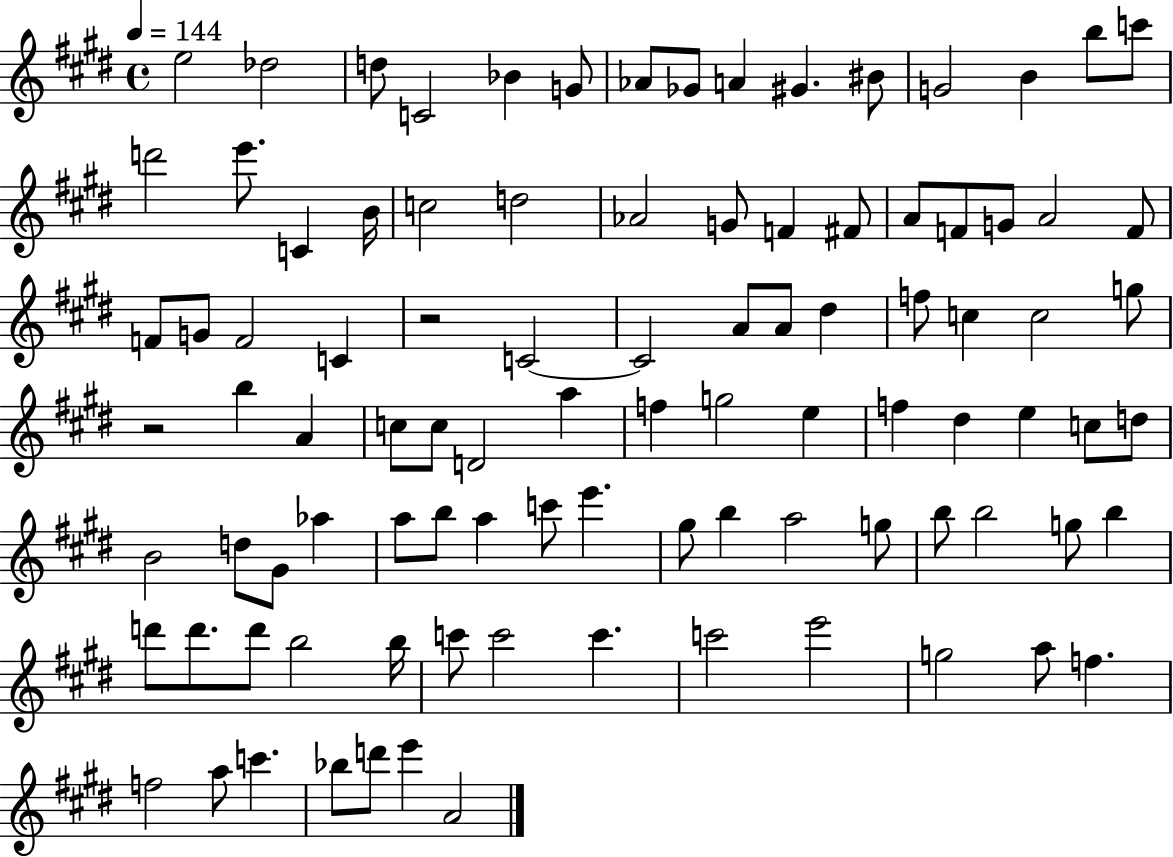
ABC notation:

X:1
T:
M:C
L:1/8
Q:1/4=144
K:E
e4 _d4 | =d =C4 _B2 =G | _A _G =A2 ^G3 ^B | =G4 B2 b =c' |
=d'4 e'3/2 =C2 B/2 | =c4 =d4 | _A4 =G =F2 ^F | A =F =G A4 =F |
=F =G =F4 =C2 | z4 =C4- | =C4 A A d2 | =f =c2 =c4 =g |
z4 b2 A2 | =c =c =D4 a2 | =f2 =g4 e2 | =f2 d2 e2 =c =d |
B4 =d G _a2 | a b a2 =c' e'3 | g b2 a4 =g | b b4 =g b2 |
=d' =d'3/2 =d' b4 b/2 | =c' =c'4 =c'3 | =c'4 e'4 | =g4 a =f3 |
=f4 a =c'3 | _b =d' e'2 A4 |]